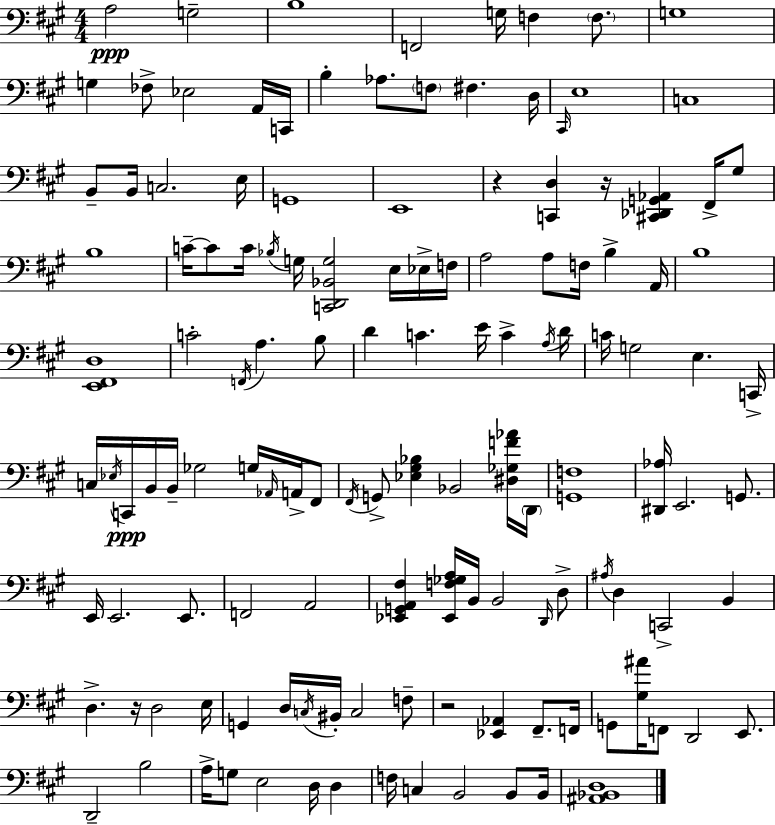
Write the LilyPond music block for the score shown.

{
  \clef bass
  \numericTimeSignature
  \time 4/4
  \key a \major
  a2\ppp g2-- | b1 | f,2 g16 f4 \parenthesize f8. | g1 | \break g4 fes8-> ees2 a,16 c,16 | b4-. aes8. \parenthesize f8 fis4. d16 | \grace { cis,16 } e1 | c1 | \break b,8-- b,16 c2. e16 | g,1 | e,1 | r4 <c, d>4 r16 <cis, des, g, aes,>4 fis,16-> gis8 | \break b1 | c'16--~ c'8 c'16 \acciaccatura { bes16 } g16 <c, d, bes, g>2 e16 ees16-> f16 | a2 a8 f16 b4-> a,16 | b1 | \break <e, fis, d>1 | c'2-. \acciaccatura { f,16 } a4. b8 | d'4 c'4. e'16 c'4-> \acciaccatura { a16 } d'16 | c'16 g2 e4. c,16-> | \break c16 \acciaccatura { ees16 }\ppp c,16 b,16 b,16-- ges2 g16 \grace { aes,16 } a,16-> fis,8 | \acciaccatura { fis,16 } g,8-> <ees gis bes>4 bes,2 <dis ges f' aes'>16 \parenthesize d,16 | <g, f>1 | <dis, aes>16 e,2. g,8. | \break e,16 e,2. e,8. | f,2 a,2 | <ees, g, a, fis>4 <ees, f ges a>16 b,16 b,2 \grace { d,16 } d8-> | \acciaccatura { ais16 } d4 c,2-> b,4 | \break d4.-> r16 d2 e16 | g,4 d16 \acciaccatura { c16 } bis,16-. c2 f8-- | r2 <ees, aes,>4 fis,8.-- f,16 | g,8 <gis ais'>16 f,8 d,2 e,8. | \break d,2-- b2 | a16-> g8 e2 d16 d4 | f16 c4 b,2 b,8 b,16 | <ais, bes, d>1 | \break \bar "|."
}